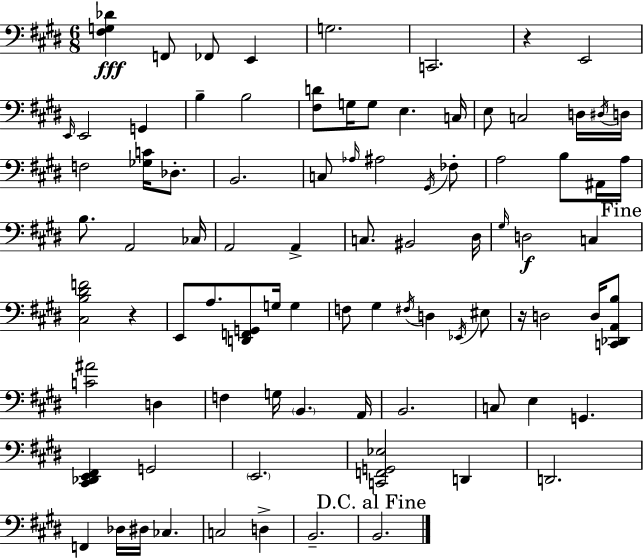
[F#3,G3,Db4]/q F2/e Fb2/e E2/q G3/h. C2/h. R/q E2/h {E2/s} E2/h G2/q B3/q B3/h [F#3,D4]/e G3/s G3/e E3/q. C3/s E3/e C3/h D3/s {D#3/s} D3/s F3/h [Gb3,C4]/s Db3/e. B2/h. C3/e {Ab3/s} A#3/h {G#2/s} Fb3/e A3/h B3/e A#2/s A3/s B3/e. A2/h Cb3/s A2/h A2/q C3/e. B#2/h D#3/s {G#3/s} D3/h C3/q [C#3,B3,D#4,F4]/h R/q E2/e A3/e. [D2,F2,G2]/e G3/s G3/q F3/e G#3/q {F#3/s} D3/q {Eb2/s} E#3/e R/s D3/h D3/s [C2,Db2,A2,B3]/e [C4,A#4]/h D3/q F3/q G3/s B2/q. A2/s B2/h. C3/e E3/q G2/q. [C#2,Db2,E2,F#2]/q G2/h E2/h. [C2,F2,G2,Eb3]/h D2/q D2/h. F2/q Db3/s D#3/s Cb3/q. C3/h D3/q B2/h. B2/h.